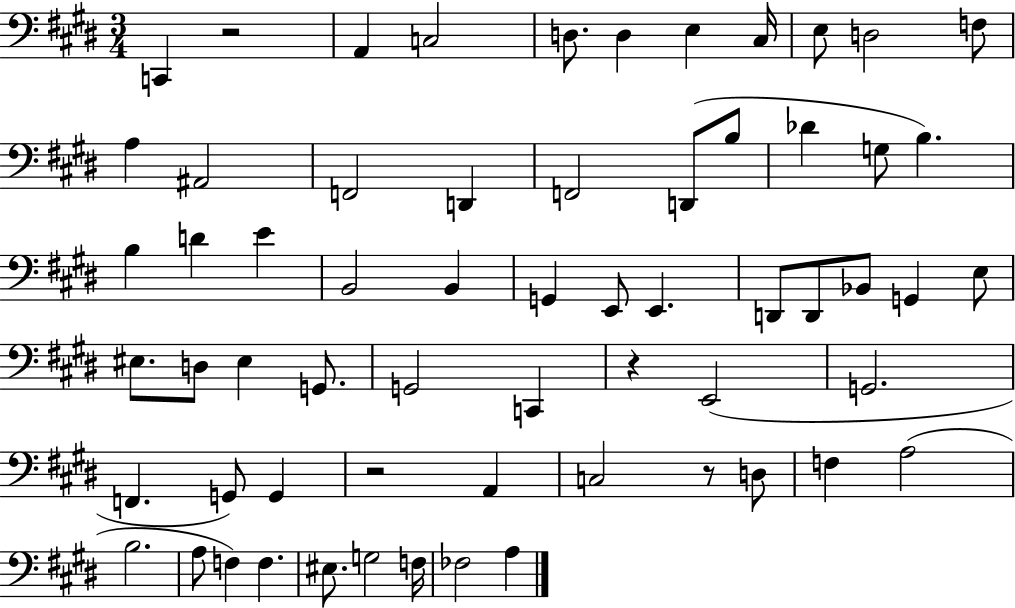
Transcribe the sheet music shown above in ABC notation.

X:1
T:
M:3/4
L:1/8
K:E clef=bass
=C,,2 z4 | A,,2 =C,4 | =D,3/2 =D,2 E,2 C,/2 | E, =D,4 =F, |
A,2 ^A,,4 | =F,,4 =D,,2 | =F,,4 (=D,, B, | _D2 =G, B,3) |
B,2 =D2 E2 | B,,4 B,,2 | =G,,2 E,, E,,3 | =D,, =D,, _B,, =G,,2 E, |
^E,3/2 =D, ^E,2 =G,,3/2 | =G,,4 =C,,2 | z2 (E,,4 | =G,,6 |
=F,,3 =G,,) =G,,2 | z4 A,,2 | =C,4 z =D, | =F,2 (A,4 |
B,6 | A, =F,2) =F,3 | ^E,3/2 =G,4 =F,/2 | _F,4 A,2 |]